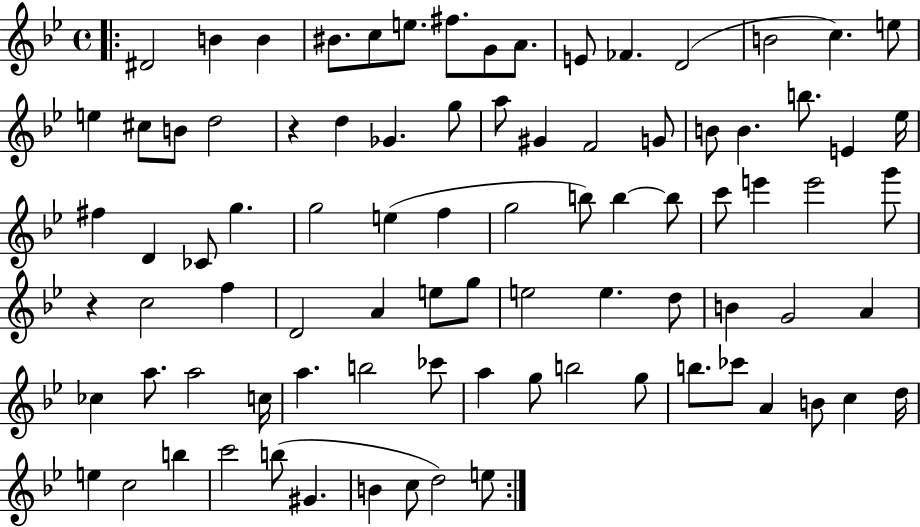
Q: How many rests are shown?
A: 2